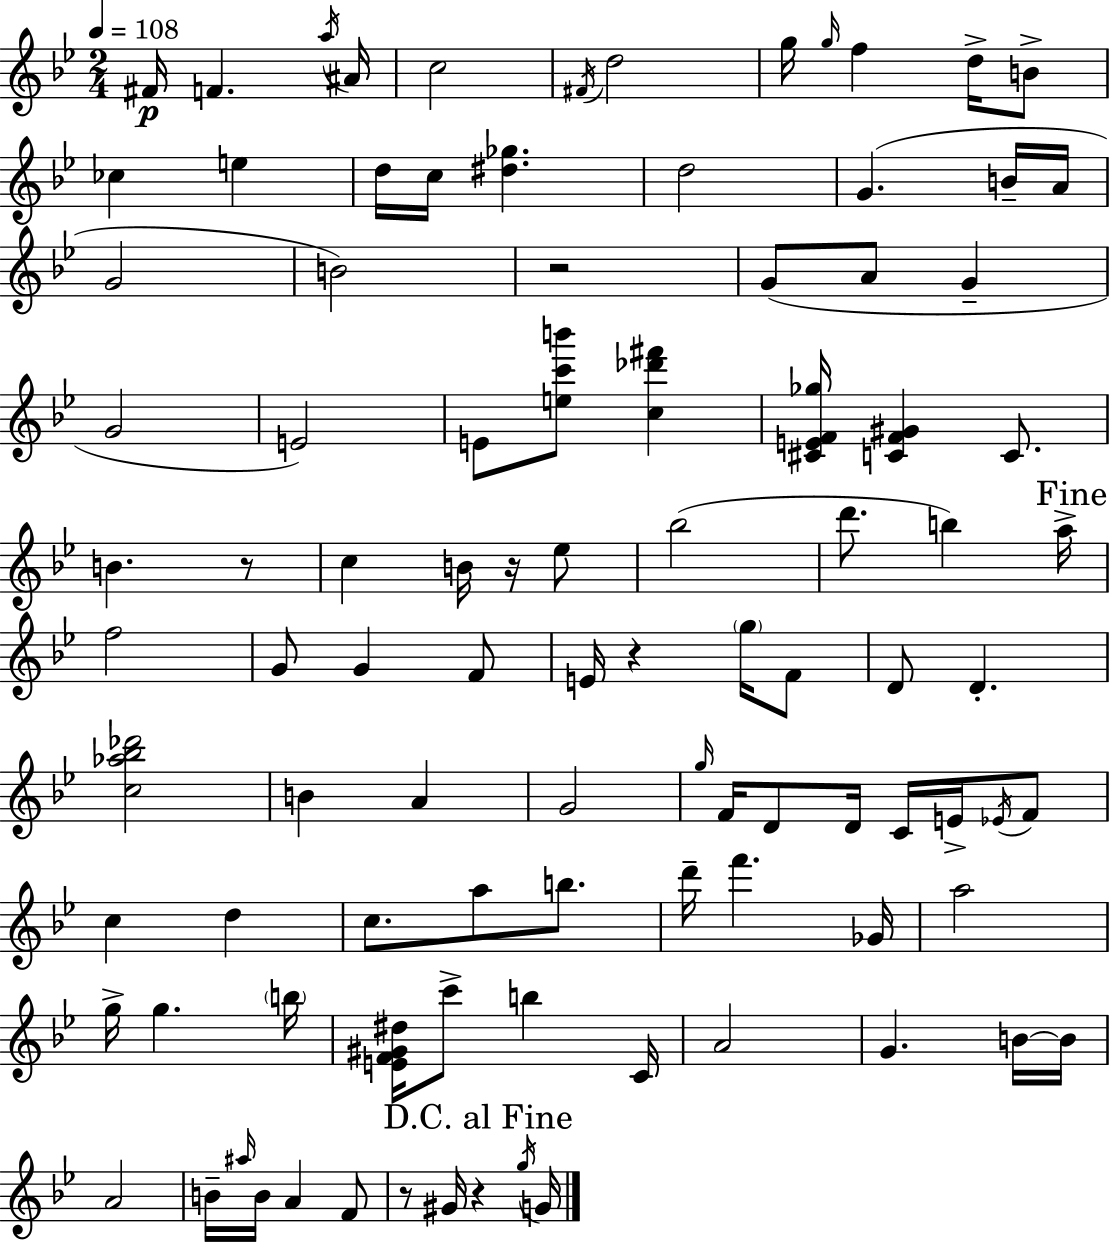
F#4/s F4/q. {A5/s} A#4/s C5/h {F#4/s} D5/h G5/s {G5/s} F5/q D5/s B4/e Cb5/q E5/q D5/s C5/s [D#5,Gb5]/q. D5/h G4/q. B4/s A4/s G4/h B4/h R/h G4/e A4/e G4/q G4/h E4/h E4/e [E5,C6,B6]/e [C5,Db6,F#6]/q [C#4,E4,F4,Gb5]/s [C4,F4,G#4]/q C4/e. B4/q. R/e C5/q B4/s R/s Eb5/e Bb5/h D6/e. B5/q A5/s F5/h G4/e G4/q F4/e E4/s R/q G5/s F4/e D4/e D4/q. [C5,Ab5,Bb5,Db6]/h B4/q A4/q G4/h {G5/s} F4/s D4/e D4/s C4/s E4/s {Eb4/s} F4/e C5/q D5/q C5/e. A5/e B5/e. D6/s F6/q. Gb4/s A5/h G5/s G5/q. B5/s [E4,F4,G#4,D#5]/s C6/e B5/q C4/s A4/h G4/q. B4/s B4/s A4/h B4/s {A#5/s} B4/s A4/q F4/e R/e G#4/s R/q {G5/s} G4/s